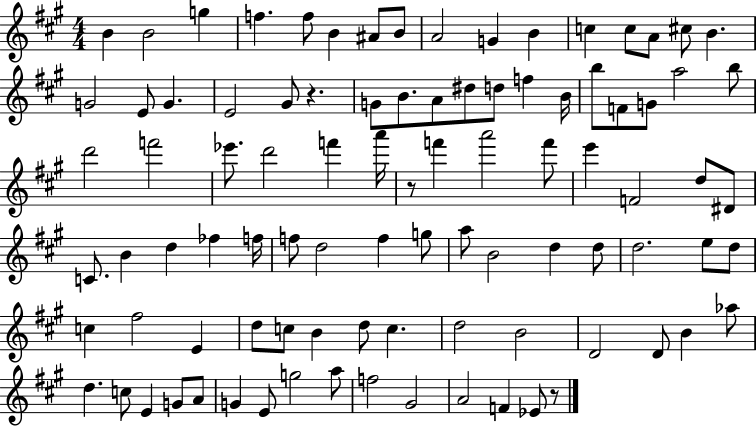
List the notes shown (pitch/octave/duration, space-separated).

B4/q B4/h G5/q F5/q. F5/e B4/q A#4/e B4/e A4/h G4/q B4/q C5/q C5/e A4/e C#5/e B4/q. G4/h E4/e G4/q. E4/h G#4/e R/q. G4/e B4/e. A4/e D#5/e D5/e F5/q B4/s B5/e F4/e G4/e A5/h B5/e D6/h F6/h Eb6/e. D6/h F6/q A6/s R/e F6/q A6/h F6/e E6/q F4/h D5/e D#4/e C4/e. B4/q D5/q Fb5/q F5/s F5/e D5/h F5/q G5/e A5/e B4/h D5/q D5/e D5/h. E5/e D5/e C5/q F#5/h E4/q D5/e C5/e B4/q D5/e C5/q. D5/h B4/h D4/h D4/e B4/q Ab5/e D5/q. C5/e E4/q G4/e A4/e G4/q E4/e G5/h A5/e F5/h G#4/h A4/h F4/q Eb4/e R/e